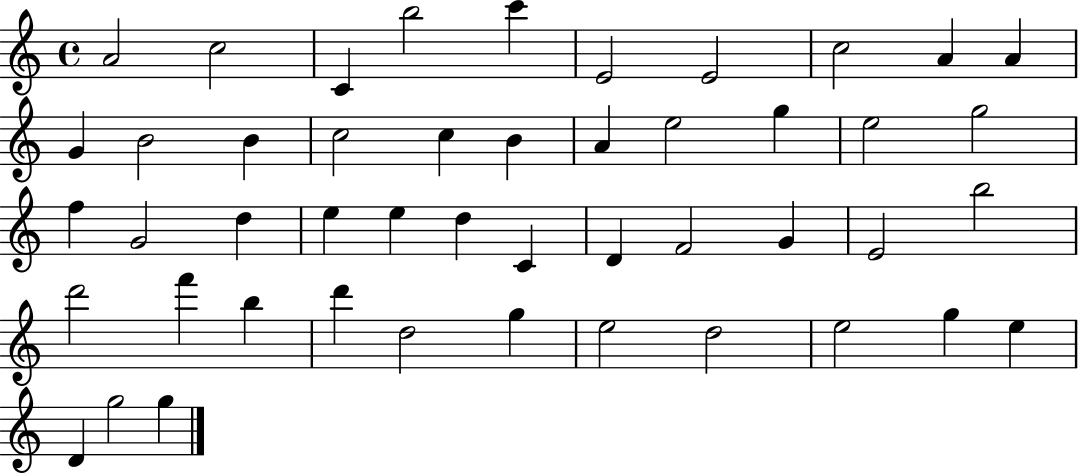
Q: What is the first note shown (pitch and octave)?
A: A4